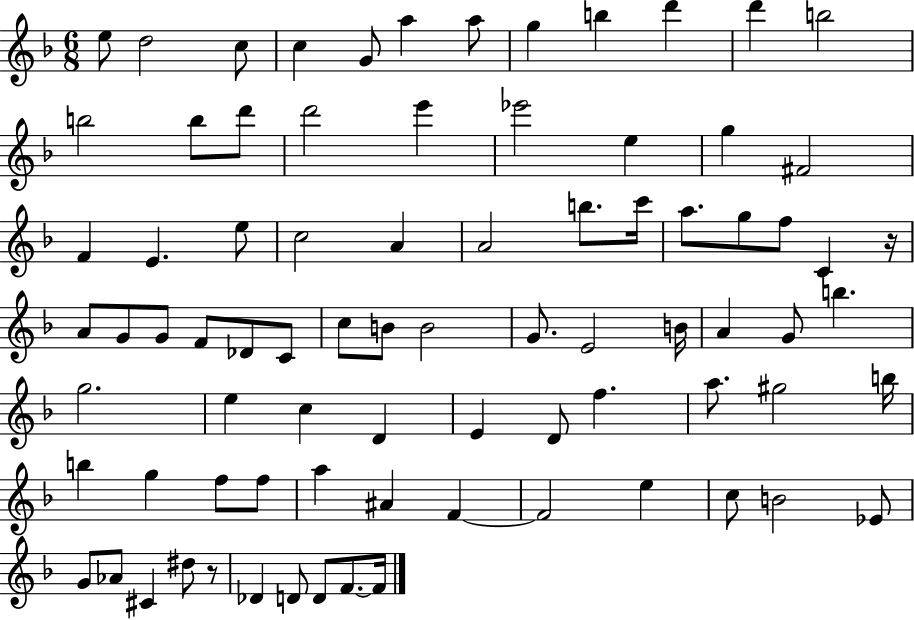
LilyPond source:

{
  \clef treble
  \numericTimeSignature
  \time 6/8
  \key f \major
  e''8 d''2 c''8 | c''4 g'8 a''4 a''8 | g''4 b''4 d'''4 | d'''4 b''2 | \break b''2 b''8 d'''8 | d'''2 e'''4 | ees'''2 e''4 | g''4 fis'2 | \break f'4 e'4. e''8 | c''2 a'4 | a'2 b''8. c'''16 | a''8. g''8 f''8 c'4 r16 | \break a'8 g'8 g'8 f'8 des'8 c'8 | c''8 b'8 b'2 | g'8. e'2 b'16 | a'4 g'8 b''4. | \break g''2. | e''4 c''4 d'4 | e'4 d'8 f''4. | a''8. gis''2 b''16 | \break b''4 g''4 f''8 f''8 | a''4 ais'4 f'4~ | f'2 e''4 | c''8 b'2 ees'8 | \break g'8 aes'8 cis'4 dis''8 r8 | des'4 d'8 d'8 f'8.~ f'16 | \bar "|."
}